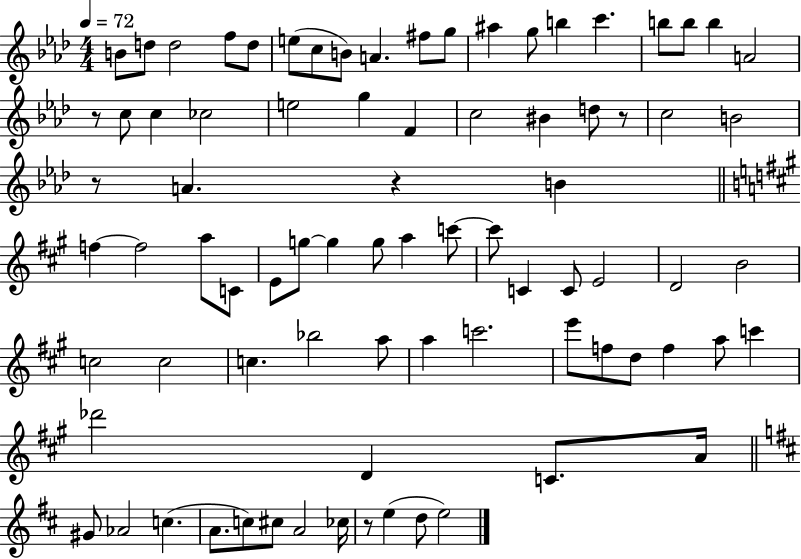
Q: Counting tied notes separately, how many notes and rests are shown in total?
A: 81